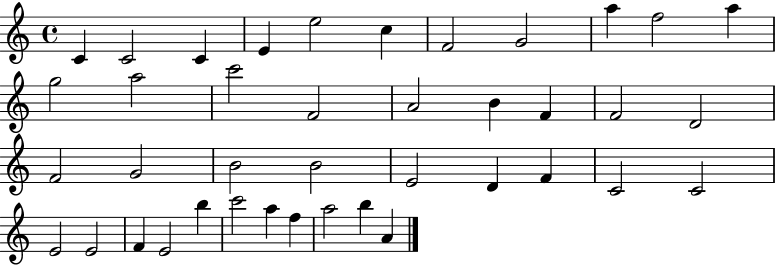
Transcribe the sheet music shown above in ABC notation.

X:1
T:
M:C
L:1/8
K:C
C2 C4 C2 | E2 e4 c2 | F4 G4 | a2 f4 a2 |
g4 a4 | c'4 F4 | A4 B2 F2 | F4 D4 |
F4 G4 | B4 B4 | E4 D2 F2 | C4 C4 |
E4 E4 | F2 E4 b2 | c'4 a2 f2 | a4 b2 A2 |]